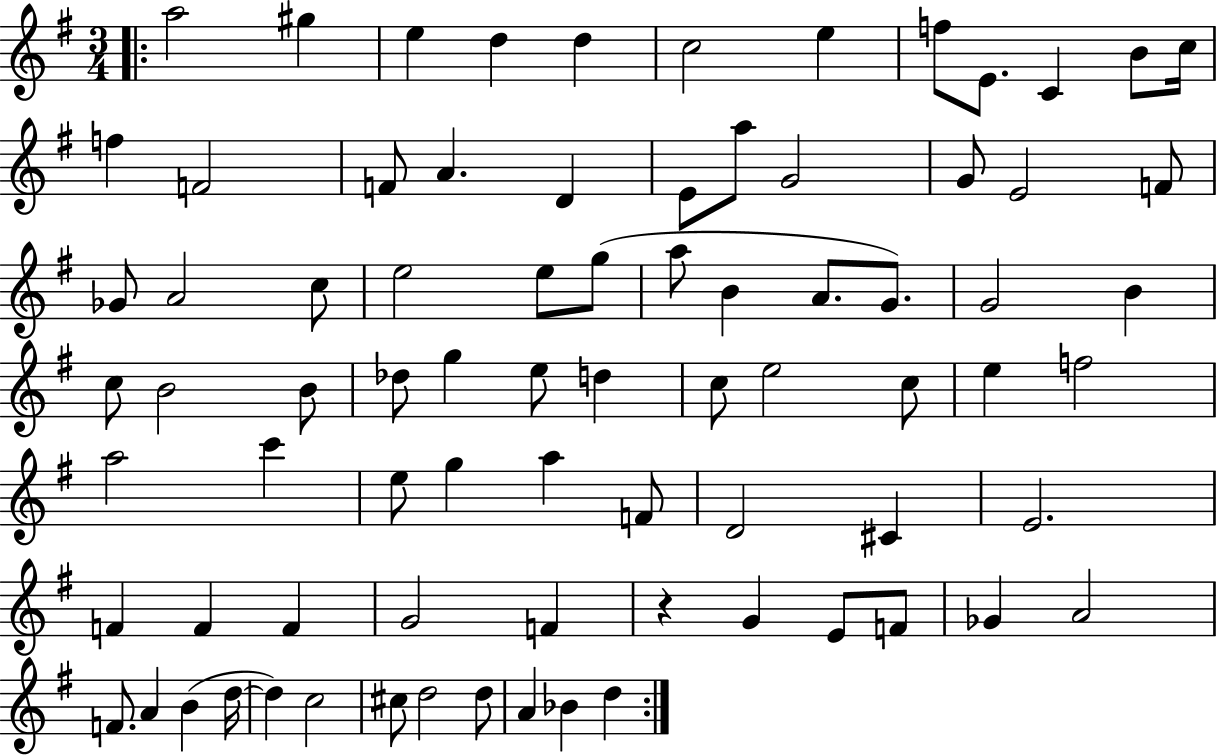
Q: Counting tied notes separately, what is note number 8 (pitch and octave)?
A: F5